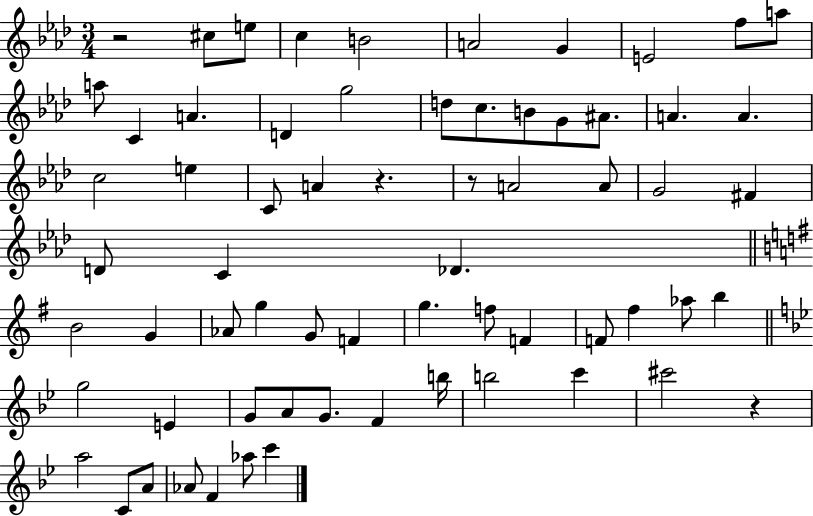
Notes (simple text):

R/h C#5/e E5/e C5/q B4/h A4/h G4/q E4/h F5/e A5/e A5/e C4/q A4/q. D4/q G5/h D5/e C5/e. B4/e G4/e A#4/e. A4/q. A4/q. C5/h E5/q C4/e A4/q R/q. R/e A4/h A4/e G4/h F#4/q D4/e C4/q Db4/q. B4/h G4/q Ab4/e G5/q G4/e F4/q G5/q. F5/e F4/q F4/e F#5/q Ab5/e B5/q G5/h E4/q G4/e A4/e G4/e. F4/q B5/s B5/h C6/q C#6/h R/q A5/h C4/e A4/e Ab4/e F4/q Ab5/e C6/q